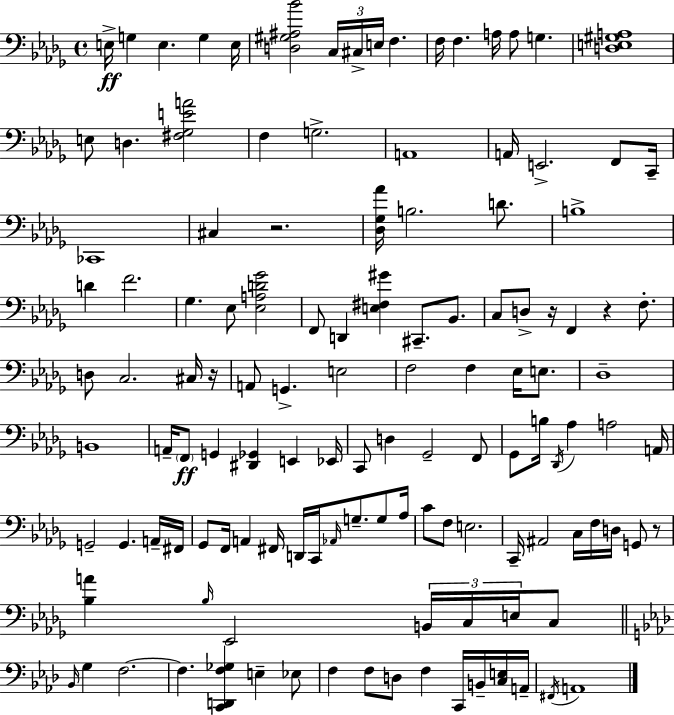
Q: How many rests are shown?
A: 5